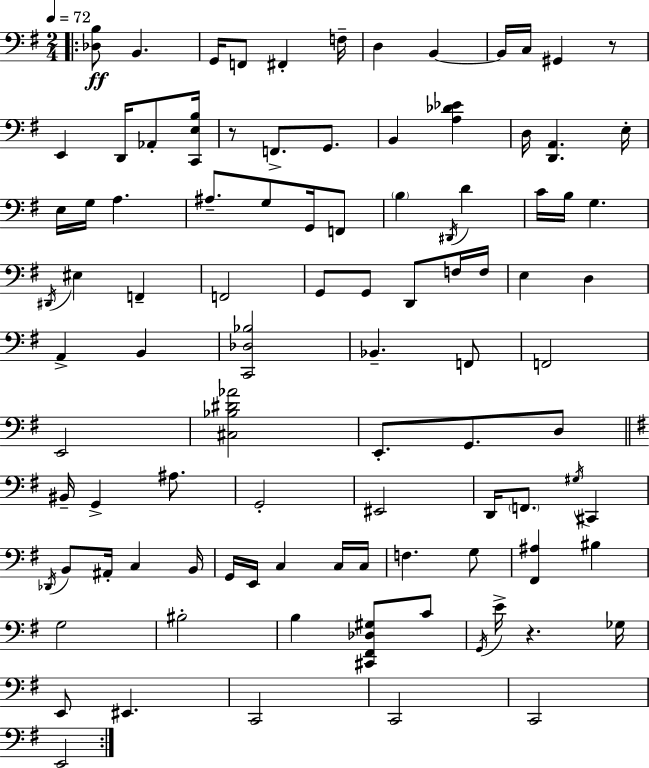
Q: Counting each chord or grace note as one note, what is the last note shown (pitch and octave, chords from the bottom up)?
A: E2